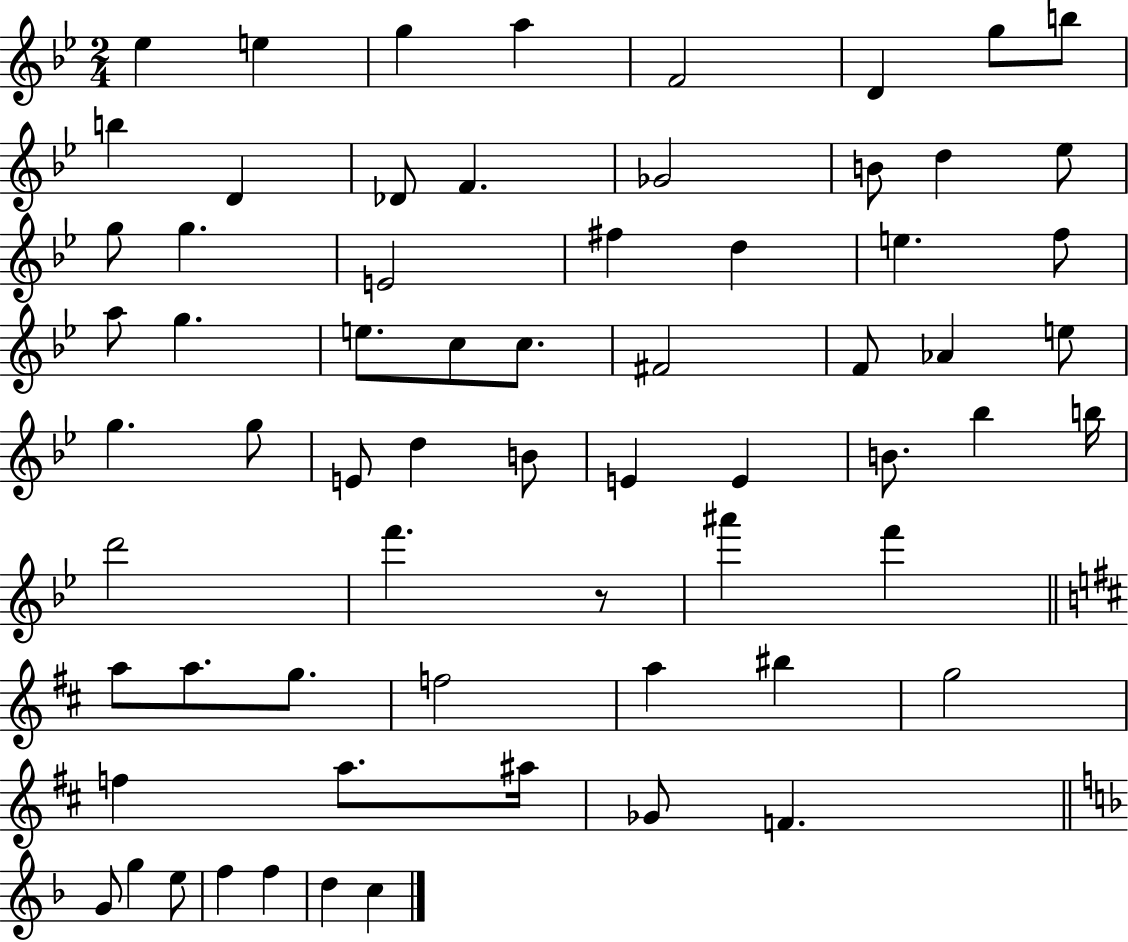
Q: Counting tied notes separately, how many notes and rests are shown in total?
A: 66